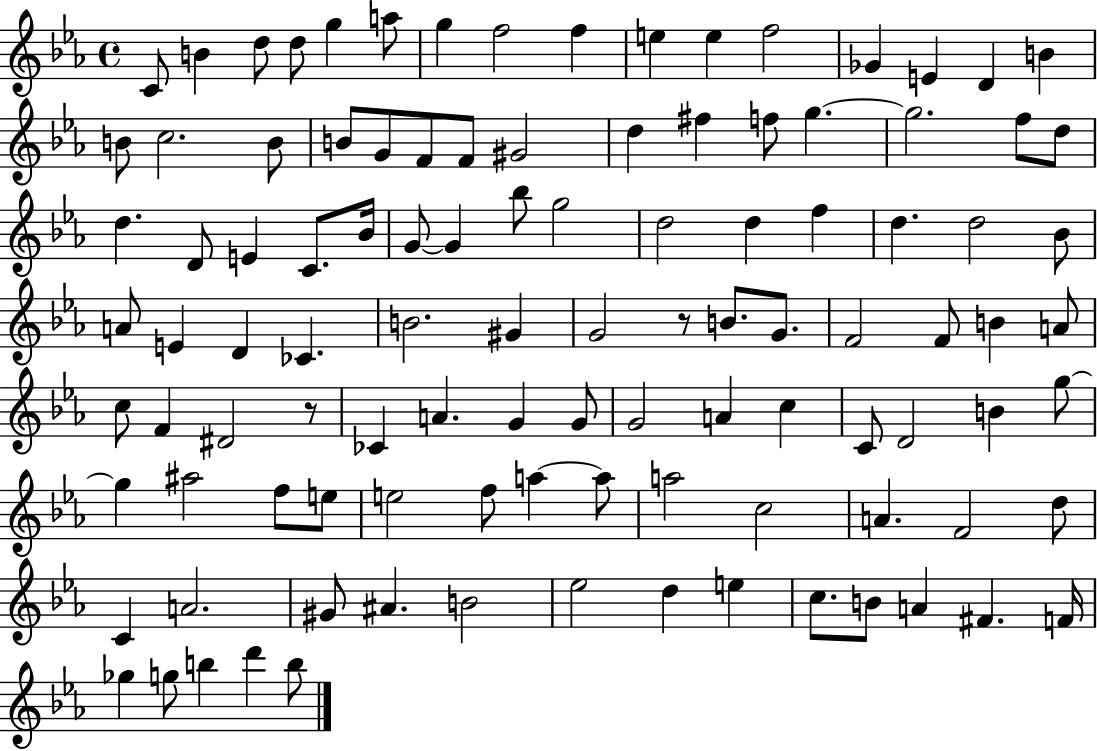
{
  \clef treble
  \time 4/4
  \defaultTimeSignature
  \key ees \major
  c'8 b'4 d''8 d''8 g''4 a''8 | g''4 f''2 f''4 | e''4 e''4 f''2 | ges'4 e'4 d'4 b'4 | \break b'8 c''2. b'8 | b'8 g'8 f'8 f'8 gis'2 | d''4 fis''4 f''8 g''4.~ | g''2. f''8 d''8 | \break d''4. d'8 e'4 c'8. bes'16 | g'8~ g'4 bes''8 g''2 | d''2 d''4 f''4 | d''4. d''2 bes'8 | \break a'8 e'4 d'4 ces'4. | b'2. gis'4 | g'2 r8 b'8. g'8. | f'2 f'8 b'4 a'8 | \break c''8 f'4 dis'2 r8 | ces'4 a'4. g'4 g'8 | g'2 a'4 c''4 | c'8 d'2 b'4 g''8~ | \break g''4 ais''2 f''8 e''8 | e''2 f''8 a''4~ a''8 | a''2 c''2 | a'4. f'2 d''8 | \break c'4 a'2. | gis'8 ais'4. b'2 | ees''2 d''4 e''4 | c''8. b'8 a'4 fis'4. f'16 | \break ges''4 g''8 b''4 d'''4 b''8 | \bar "|."
}